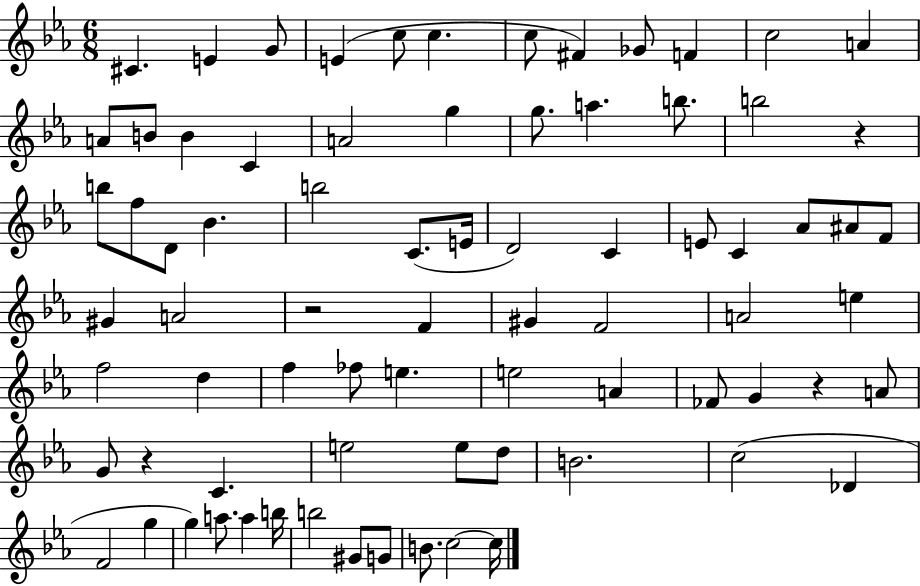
C#4/q. E4/q G4/e E4/q C5/e C5/q. C5/e F#4/q Gb4/e F4/q C5/h A4/q A4/e B4/e B4/q C4/q A4/h G5/q G5/e. A5/q. B5/e. B5/h R/q B5/e F5/e D4/e Bb4/q. B5/h C4/e. E4/s D4/h C4/q E4/e C4/q Ab4/e A#4/e F4/e G#4/q A4/h R/h F4/q G#4/q F4/h A4/h E5/q F5/h D5/q F5/q Fb5/e E5/q. E5/h A4/q Fb4/e G4/q R/q A4/e G4/e R/q C4/q. E5/h E5/e D5/e B4/h. C5/h Db4/q F4/h G5/q G5/q A5/e. A5/q B5/s B5/h G#4/e G4/e B4/e. C5/h C5/s